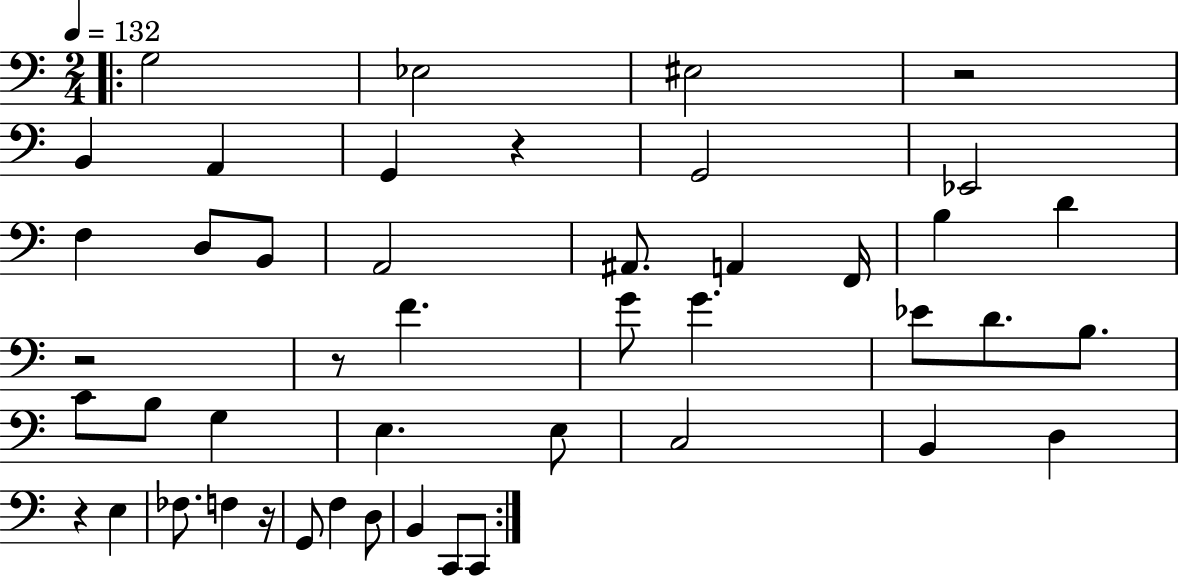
G3/h Eb3/h E#3/h R/h B2/q A2/q G2/q R/q G2/h Eb2/h F3/q D3/e B2/e A2/h A#2/e. A2/q F2/s B3/q D4/q R/h R/e F4/q. G4/e G4/q. Eb4/e D4/e. B3/e. C4/e B3/e G3/q E3/q. E3/e C3/h B2/q D3/q R/q E3/q Fb3/e. F3/q R/s G2/e F3/q D3/e B2/q C2/e C2/e